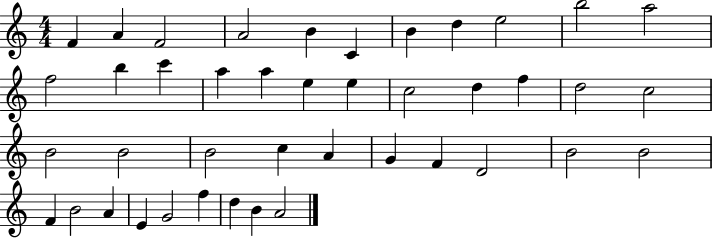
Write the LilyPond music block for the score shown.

{
  \clef treble
  \numericTimeSignature
  \time 4/4
  \key c \major
  f'4 a'4 f'2 | a'2 b'4 c'4 | b'4 d''4 e''2 | b''2 a''2 | \break f''2 b''4 c'''4 | a''4 a''4 e''4 e''4 | c''2 d''4 f''4 | d''2 c''2 | \break b'2 b'2 | b'2 c''4 a'4 | g'4 f'4 d'2 | b'2 b'2 | \break f'4 b'2 a'4 | e'4 g'2 f''4 | d''4 b'4 a'2 | \bar "|."
}